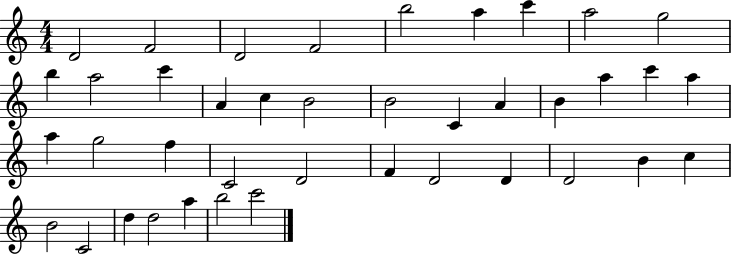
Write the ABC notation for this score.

X:1
T:
M:4/4
L:1/8
K:C
D4 F4 | D4 F4 | b4 a2 c'2 | a4 g4 |
b2 a4 c'2 | A2 c2 B4 | B4 C2 A2 | B2 a2 c'2 a2 |
a2 g4 f2 | C4 D4 | F2 D4 D2 | D4 B2 c2 |
B4 C4 | d2 d4 a2 | b4 c'4 |]